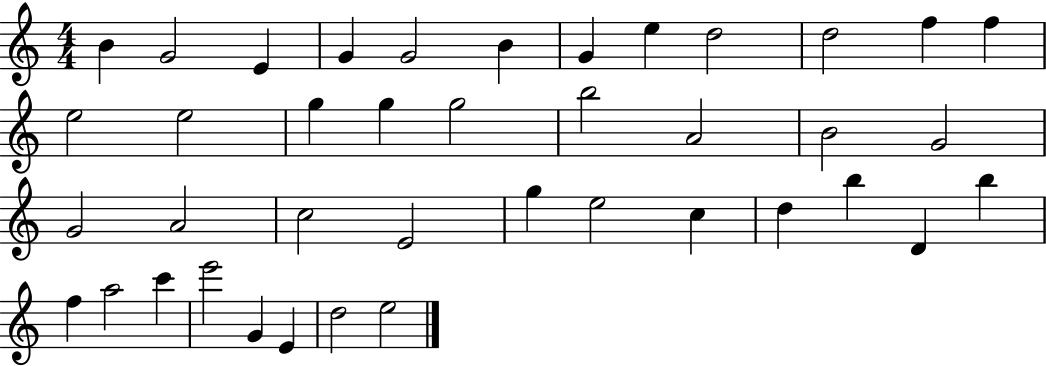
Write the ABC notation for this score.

X:1
T:
M:4/4
L:1/8
K:C
B2 G4 E2 | G2 G4 B2 | G2 e2 d4 | d4 f2 f2 |
e4 e4 | g2 g2 g4 | b4 A4 | B4 G4 |
G4 A4 | c4 E4 | g2 e4 c2 | d2 b2 D2 b2 |
f2 a4 c'2 | e'4 G2 E2 | d4 e4 |]